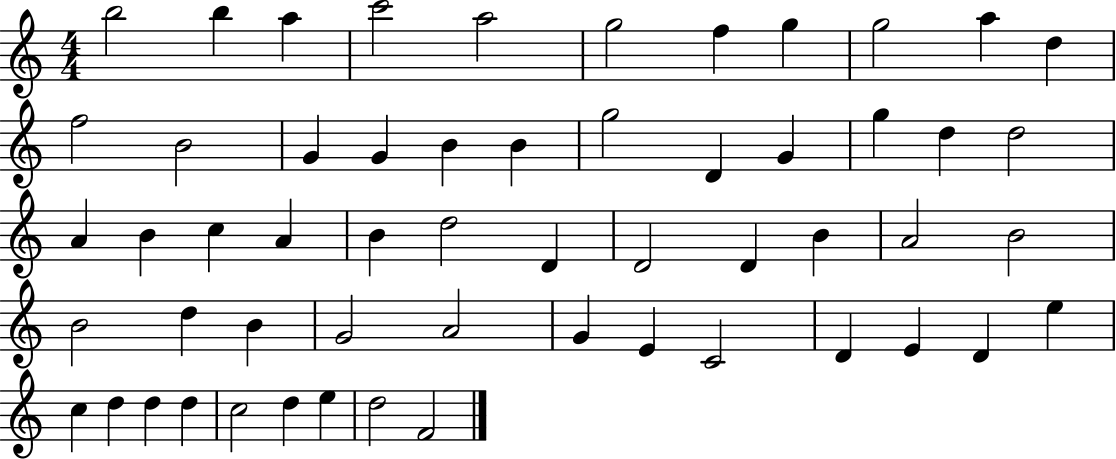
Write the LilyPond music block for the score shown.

{
  \clef treble
  \numericTimeSignature
  \time 4/4
  \key c \major
  b''2 b''4 a''4 | c'''2 a''2 | g''2 f''4 g''4 | g''2 a''4 d''4 | \break f''2 b'2 | g'4 g'4 b'4 b'4 | g''2 d'4 g'4 | g''4 d''4 d''2 | \break a'4 b'4 c''4 a'4 | b'4 d''2 d'4 | d'2 d'4 b'4 | a'2 b'2 | \break b'2 d''4 b'4 | g'2 a'2 | g'4 e'4 c'2 | d'4 e'4 d'4 e''4 | \break c''4 d''4 d''4 d''4 | c''2 d''4 e''4 | d''2 f'2 | \bar "|."
}